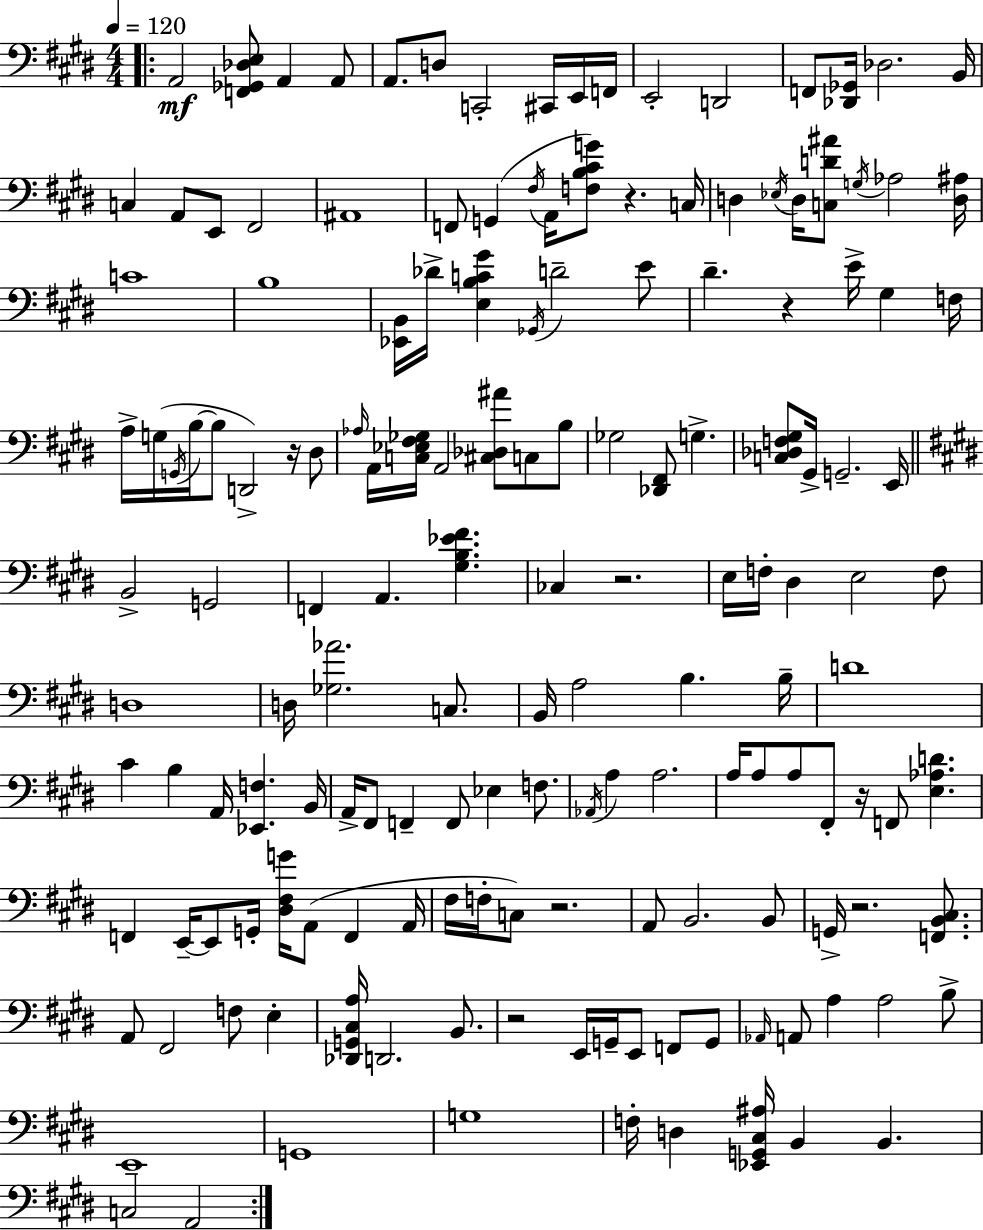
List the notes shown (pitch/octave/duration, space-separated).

A2/h [F2,Gb2,Db3,E3]/e A2/q A2/e A2/e. D3/e C2/h C#2/s E2/s F2/s E2/h D2/h F2/e [Db2,Gb2]/s Db3/h. B2/s C3/q A2/e E2/e F#2/h A#2/w F2/e G2/q {F#3/s} A2/s [F3,B3,C#4,G4]/e R/q. C3/s D3/q {Eb3/s} D3/s [C3,D4,A#4]/e {G3/s} Ab3/h [D3,A#3]/s C4/w B3/w [Eb2,B2]/s Db4/s [E3,B3,C4,G#4]/q {Gb2/s} D4/h E4/e D#4/q. R/q E4/s G#3/q F3/s A3/s G3/s {G2/s} B3/s B3/e D2/h R/s D#3/e {Ab3/s} A2/s [C3,Eb3,F#3,Gb3]/s A2/h [C#3,Db3,A#4]/e C3/e B3/e Gb3/h [Db2,F#2]/e G3/q. [C3,Db3,F3,G#3]/e G#2/s G2/h. E2/s B2/h G2/h F2/q A2/q. [G#3,B3,Eb4,F#4]/q. Cb3/q R/h. E3/s F3/s D#3/q E3/h F3/e D3/w D3/s [Gb3,Ab4]/h. C3/e. B2/s A3/h B3/q. B3/s D4/w C#4/q B3/q A2/s [Eb2,F3]/q. B2/s A2/s F#2/e F2/q F2/e Eb3/q F3/e. {Ab2/s} A3/q A3/h. A3/s A3/e A3/e F#2/e R/s F2/e [E3,Ab3,D4]/q. F2/q E2/s E2/e G2/s [D#3,F#3,G4]/s A2/e F2/q A2/s F#3/s F3/s C3/e R/h. A2/e B2/h. B2/e G2/s R/h. [F2,B2,C#3]/e. A2/e F#2/h F3/e E3/q [Db2,G2,C#3,A3]/s D2/h. B2/e. R/h E2/s G2/s E2/e F2/e G2/e {Ab2/s} A2/e A3/q A3/h B3/e E2/w G2/w G3/w F3/s D3/q [Eb2,G2,C#3,A#3]/s B2/q B2/q. C3/h A2/h